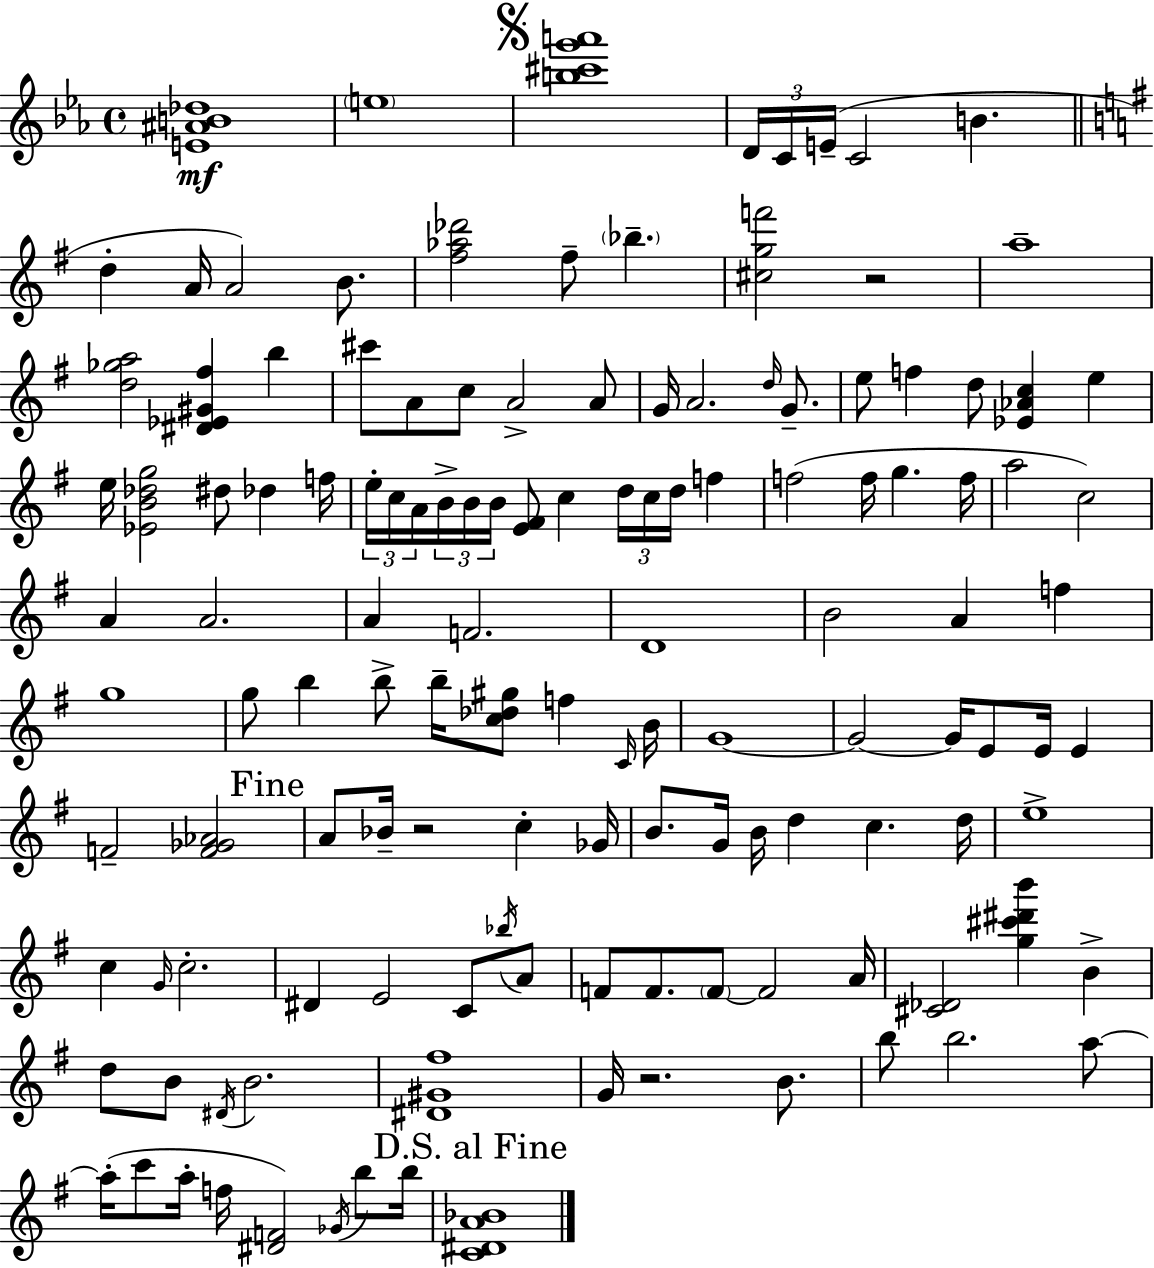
{
  \clef treble
  \time 4/4
  \defaultTimeSignature
  \key ees \major
  <e' ais' b' des''>1\mf | \parenthesize e''1 | \mark \markup { \musicglyph "scripts.segno" } <b'' cis''' g''' a'''>1 | \tuplet 3/2 { d'16 c'16 e'16--( } c'2 b'4. | \break \bar "||" \break \key g \major d''4-. a'16 a'2) b'8. | <fis'' aes'' des'''>2 fis''8-- \parenthesize bes''4.-- | <cis'' g'' f'''>2 r2 | a''1-- | \break <d'' ges'' a''>2 <dis' ees' gis' fis''>4 b''4 | cis'''8 a'8 c''8 a'2-> a'8 | g'16 a'2. \grace { d''16 } g'8.-- | e''8 f''4 d''8 <ees' aes' c''>4 e''4 | \break e''16 <ees' b' des'' g''>2 dis''8 des''4 f''16 | \tuplet 3/2 { e''16-. c''16 a'16 } \tuplet 3/2 { b'16-> b'16 b'16 } <e' fis'>8 c''4 \tuplet 3/2 { d''16 c''16 d''16 } f''4 | f''2( f''16 g''4. f''16 | a''2 c''2) | \break a'4 a'2. | a'4 f'2. | d'1 | b'2 a'4 f''4 | \break g''1 | g''8 b''4 b''8-> b''16-- <c'' des'' gis''>8 f''4 \grace { c'16 } b'16 | g'1~ | g'2~ g'16 e'8 e'16 e'4 | \break f'2-- <f' ges' aes'>2 | \once \override Score.RehearsalMark.break-visibility = #begin-of-line-invisible \once \override Score.RehearsalMark.self-alignment-X = #RIGHT \mark "Fine" a'8 bes'16-- r2 c''4-. ges'16 | b'8. g'16 b'16 d''4 c''4. d''16 | e''1-> | \break c''4 \grace { g'16 } c''2.-. | dis'4 e'2 c'8 \acciaccatura { bes''16 } a'8 | f'8 f'8. \parenthesize f'8~ f'2 a'16 | <cis' des'>2 <g'' cis''' dis''' b'''>4 b'4-> | \break d''8 b'8 \acciaccatura { dis'16 } b'2. | <dis' gis' fis''>1 | g'16 r2. b'8. | b''8 b''2. a''8~ | \break a''16-.( c'''8 a''16-. f''16 <dis' f'>2) \acciaccatura { ges'16 } b''8 b''16 | <c' dis' a' bes'>1 | \once \override Score.RehearsalMark.break-visibility = #begin-of-line-invisible \once \override Score.RehearsalMark.self-alignment-X = #RIGHT \mark "D.S. al Fine" \bar "|."
}